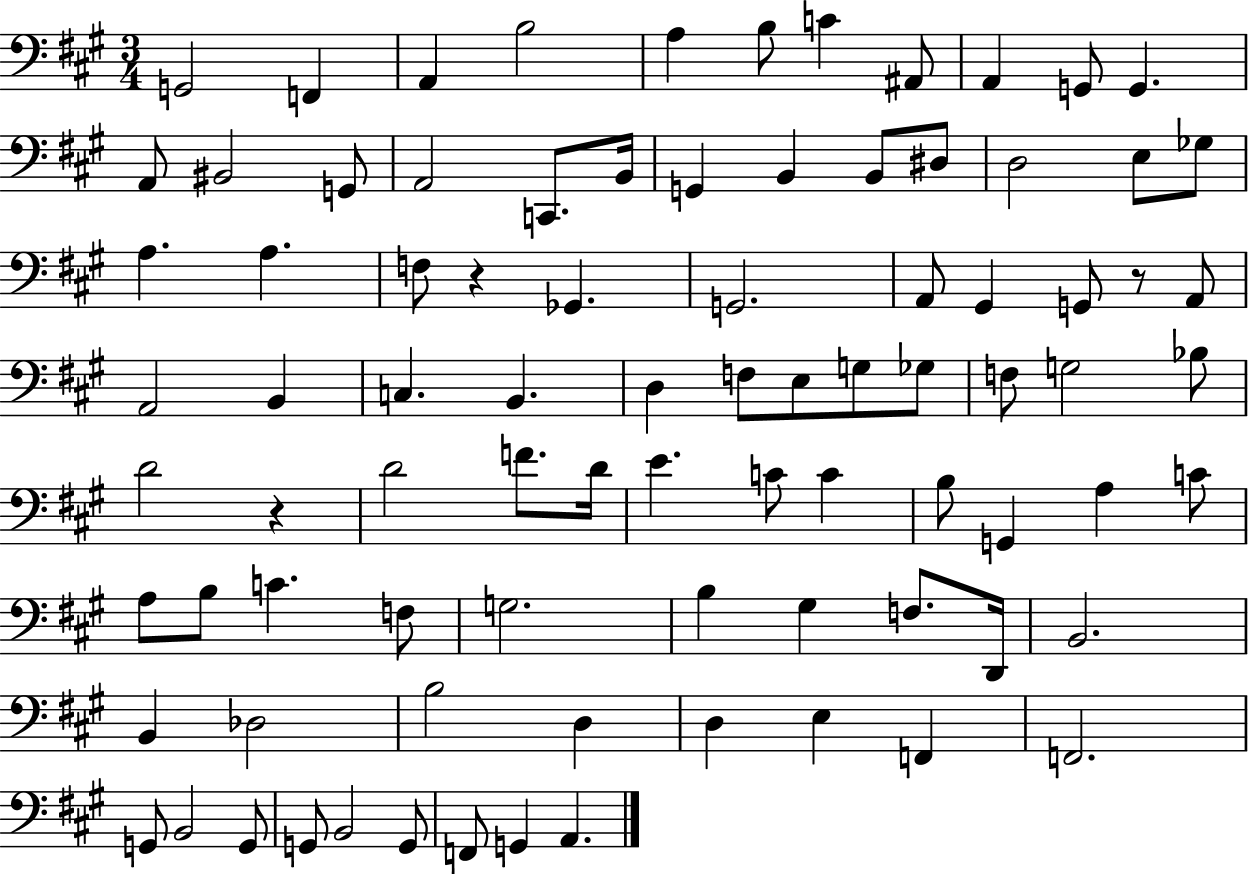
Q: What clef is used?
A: bass